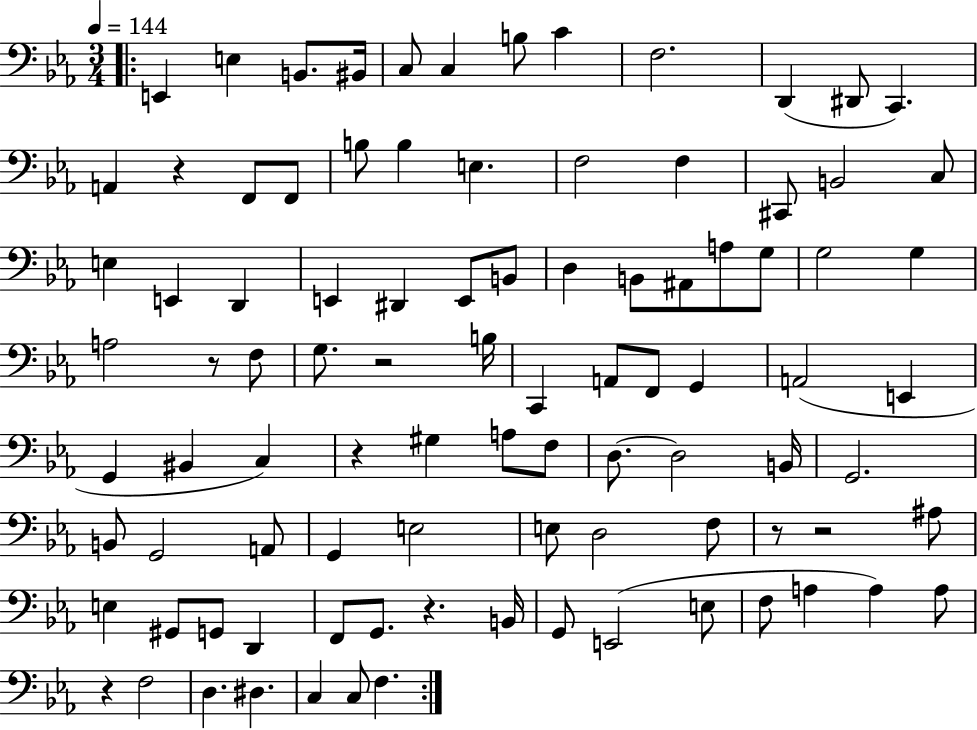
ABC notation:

X:1
T:
M:3/4
L:1/8
Q:1/4=144
K:Eb clef=bass
|: =E,,2 =E,2 =B,,3/2 ^B,,/2 | C, C,2 =B, C2 | F,6 | (D,,2 ^D,, C,,3) |
=A,,2 z2 F,, F,, | =B, =B,2 =E,3 | F,4 F,2 | ^C,, =B,,4 =C, |
=E,2 =E,,2 D,,2 | =E,,2 ^D,,2 =E,, =B,, | D,2 =B,, ^A,, =A, G, | G,4 G,2 |
=A,4 z F, | G,3/2 z4 =B,/2 | C,,2 =A,, F,, G,,2 | (=A,,4 =E,,2 |
G,,2 ^B,,2 C,2) | z2 ^G,2 =A, F, | D,3/2- D,4 =B,,/2 | G,,6 |
=B,, G,,4 =A,, | G,,2 =E,4 | =E, D,4 F, | z z4 ^A, |
=E,2 ^G,, =G,, D,,2 | F,, G,,3/2 z3 =B,,/2 | G,, (=E,,4 =E, | F, =A,2 =A,2) =A, |
z2 F,4 | D,3 ^D,3 | C,2 C, F,3 :|